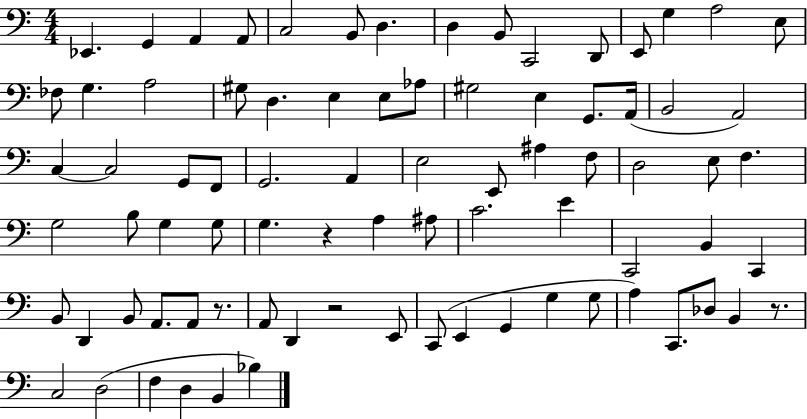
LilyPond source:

{
  \clef bass
  \numericTimeSignature
  \time 4/4
  \key c \major
  ees,4. g,4 a,4 a,8 | c2 b,8 d4. | d4 b,8 c,2 d,8 | e,8 g4 a2 e8 | \break fes8 g4. a2 | gis8 d4. e4 e8 aes8 | gis2 e4 g,8. a,16( | b,2 a,2) | \break c4~ c2 g,8 f,8 | g,2. a,4 | e2 e,8 ais4 f8 | d2 e8 f4. | \break g2 b8 g4 g8 | g4. r4 a4 ais8 | c'2. e'4 | c,2 b,4 c,4 | \break b,8 d,4 b,8 a,8. a,8 r8. | a,8 d,4 r2 e,8 | c,8( e,4 g,4 g4 g8 | a4) c,8. des8 b,4 r8. | \break c2 d2( | f4 d4 b,4 bes4) | \bar "|."
}